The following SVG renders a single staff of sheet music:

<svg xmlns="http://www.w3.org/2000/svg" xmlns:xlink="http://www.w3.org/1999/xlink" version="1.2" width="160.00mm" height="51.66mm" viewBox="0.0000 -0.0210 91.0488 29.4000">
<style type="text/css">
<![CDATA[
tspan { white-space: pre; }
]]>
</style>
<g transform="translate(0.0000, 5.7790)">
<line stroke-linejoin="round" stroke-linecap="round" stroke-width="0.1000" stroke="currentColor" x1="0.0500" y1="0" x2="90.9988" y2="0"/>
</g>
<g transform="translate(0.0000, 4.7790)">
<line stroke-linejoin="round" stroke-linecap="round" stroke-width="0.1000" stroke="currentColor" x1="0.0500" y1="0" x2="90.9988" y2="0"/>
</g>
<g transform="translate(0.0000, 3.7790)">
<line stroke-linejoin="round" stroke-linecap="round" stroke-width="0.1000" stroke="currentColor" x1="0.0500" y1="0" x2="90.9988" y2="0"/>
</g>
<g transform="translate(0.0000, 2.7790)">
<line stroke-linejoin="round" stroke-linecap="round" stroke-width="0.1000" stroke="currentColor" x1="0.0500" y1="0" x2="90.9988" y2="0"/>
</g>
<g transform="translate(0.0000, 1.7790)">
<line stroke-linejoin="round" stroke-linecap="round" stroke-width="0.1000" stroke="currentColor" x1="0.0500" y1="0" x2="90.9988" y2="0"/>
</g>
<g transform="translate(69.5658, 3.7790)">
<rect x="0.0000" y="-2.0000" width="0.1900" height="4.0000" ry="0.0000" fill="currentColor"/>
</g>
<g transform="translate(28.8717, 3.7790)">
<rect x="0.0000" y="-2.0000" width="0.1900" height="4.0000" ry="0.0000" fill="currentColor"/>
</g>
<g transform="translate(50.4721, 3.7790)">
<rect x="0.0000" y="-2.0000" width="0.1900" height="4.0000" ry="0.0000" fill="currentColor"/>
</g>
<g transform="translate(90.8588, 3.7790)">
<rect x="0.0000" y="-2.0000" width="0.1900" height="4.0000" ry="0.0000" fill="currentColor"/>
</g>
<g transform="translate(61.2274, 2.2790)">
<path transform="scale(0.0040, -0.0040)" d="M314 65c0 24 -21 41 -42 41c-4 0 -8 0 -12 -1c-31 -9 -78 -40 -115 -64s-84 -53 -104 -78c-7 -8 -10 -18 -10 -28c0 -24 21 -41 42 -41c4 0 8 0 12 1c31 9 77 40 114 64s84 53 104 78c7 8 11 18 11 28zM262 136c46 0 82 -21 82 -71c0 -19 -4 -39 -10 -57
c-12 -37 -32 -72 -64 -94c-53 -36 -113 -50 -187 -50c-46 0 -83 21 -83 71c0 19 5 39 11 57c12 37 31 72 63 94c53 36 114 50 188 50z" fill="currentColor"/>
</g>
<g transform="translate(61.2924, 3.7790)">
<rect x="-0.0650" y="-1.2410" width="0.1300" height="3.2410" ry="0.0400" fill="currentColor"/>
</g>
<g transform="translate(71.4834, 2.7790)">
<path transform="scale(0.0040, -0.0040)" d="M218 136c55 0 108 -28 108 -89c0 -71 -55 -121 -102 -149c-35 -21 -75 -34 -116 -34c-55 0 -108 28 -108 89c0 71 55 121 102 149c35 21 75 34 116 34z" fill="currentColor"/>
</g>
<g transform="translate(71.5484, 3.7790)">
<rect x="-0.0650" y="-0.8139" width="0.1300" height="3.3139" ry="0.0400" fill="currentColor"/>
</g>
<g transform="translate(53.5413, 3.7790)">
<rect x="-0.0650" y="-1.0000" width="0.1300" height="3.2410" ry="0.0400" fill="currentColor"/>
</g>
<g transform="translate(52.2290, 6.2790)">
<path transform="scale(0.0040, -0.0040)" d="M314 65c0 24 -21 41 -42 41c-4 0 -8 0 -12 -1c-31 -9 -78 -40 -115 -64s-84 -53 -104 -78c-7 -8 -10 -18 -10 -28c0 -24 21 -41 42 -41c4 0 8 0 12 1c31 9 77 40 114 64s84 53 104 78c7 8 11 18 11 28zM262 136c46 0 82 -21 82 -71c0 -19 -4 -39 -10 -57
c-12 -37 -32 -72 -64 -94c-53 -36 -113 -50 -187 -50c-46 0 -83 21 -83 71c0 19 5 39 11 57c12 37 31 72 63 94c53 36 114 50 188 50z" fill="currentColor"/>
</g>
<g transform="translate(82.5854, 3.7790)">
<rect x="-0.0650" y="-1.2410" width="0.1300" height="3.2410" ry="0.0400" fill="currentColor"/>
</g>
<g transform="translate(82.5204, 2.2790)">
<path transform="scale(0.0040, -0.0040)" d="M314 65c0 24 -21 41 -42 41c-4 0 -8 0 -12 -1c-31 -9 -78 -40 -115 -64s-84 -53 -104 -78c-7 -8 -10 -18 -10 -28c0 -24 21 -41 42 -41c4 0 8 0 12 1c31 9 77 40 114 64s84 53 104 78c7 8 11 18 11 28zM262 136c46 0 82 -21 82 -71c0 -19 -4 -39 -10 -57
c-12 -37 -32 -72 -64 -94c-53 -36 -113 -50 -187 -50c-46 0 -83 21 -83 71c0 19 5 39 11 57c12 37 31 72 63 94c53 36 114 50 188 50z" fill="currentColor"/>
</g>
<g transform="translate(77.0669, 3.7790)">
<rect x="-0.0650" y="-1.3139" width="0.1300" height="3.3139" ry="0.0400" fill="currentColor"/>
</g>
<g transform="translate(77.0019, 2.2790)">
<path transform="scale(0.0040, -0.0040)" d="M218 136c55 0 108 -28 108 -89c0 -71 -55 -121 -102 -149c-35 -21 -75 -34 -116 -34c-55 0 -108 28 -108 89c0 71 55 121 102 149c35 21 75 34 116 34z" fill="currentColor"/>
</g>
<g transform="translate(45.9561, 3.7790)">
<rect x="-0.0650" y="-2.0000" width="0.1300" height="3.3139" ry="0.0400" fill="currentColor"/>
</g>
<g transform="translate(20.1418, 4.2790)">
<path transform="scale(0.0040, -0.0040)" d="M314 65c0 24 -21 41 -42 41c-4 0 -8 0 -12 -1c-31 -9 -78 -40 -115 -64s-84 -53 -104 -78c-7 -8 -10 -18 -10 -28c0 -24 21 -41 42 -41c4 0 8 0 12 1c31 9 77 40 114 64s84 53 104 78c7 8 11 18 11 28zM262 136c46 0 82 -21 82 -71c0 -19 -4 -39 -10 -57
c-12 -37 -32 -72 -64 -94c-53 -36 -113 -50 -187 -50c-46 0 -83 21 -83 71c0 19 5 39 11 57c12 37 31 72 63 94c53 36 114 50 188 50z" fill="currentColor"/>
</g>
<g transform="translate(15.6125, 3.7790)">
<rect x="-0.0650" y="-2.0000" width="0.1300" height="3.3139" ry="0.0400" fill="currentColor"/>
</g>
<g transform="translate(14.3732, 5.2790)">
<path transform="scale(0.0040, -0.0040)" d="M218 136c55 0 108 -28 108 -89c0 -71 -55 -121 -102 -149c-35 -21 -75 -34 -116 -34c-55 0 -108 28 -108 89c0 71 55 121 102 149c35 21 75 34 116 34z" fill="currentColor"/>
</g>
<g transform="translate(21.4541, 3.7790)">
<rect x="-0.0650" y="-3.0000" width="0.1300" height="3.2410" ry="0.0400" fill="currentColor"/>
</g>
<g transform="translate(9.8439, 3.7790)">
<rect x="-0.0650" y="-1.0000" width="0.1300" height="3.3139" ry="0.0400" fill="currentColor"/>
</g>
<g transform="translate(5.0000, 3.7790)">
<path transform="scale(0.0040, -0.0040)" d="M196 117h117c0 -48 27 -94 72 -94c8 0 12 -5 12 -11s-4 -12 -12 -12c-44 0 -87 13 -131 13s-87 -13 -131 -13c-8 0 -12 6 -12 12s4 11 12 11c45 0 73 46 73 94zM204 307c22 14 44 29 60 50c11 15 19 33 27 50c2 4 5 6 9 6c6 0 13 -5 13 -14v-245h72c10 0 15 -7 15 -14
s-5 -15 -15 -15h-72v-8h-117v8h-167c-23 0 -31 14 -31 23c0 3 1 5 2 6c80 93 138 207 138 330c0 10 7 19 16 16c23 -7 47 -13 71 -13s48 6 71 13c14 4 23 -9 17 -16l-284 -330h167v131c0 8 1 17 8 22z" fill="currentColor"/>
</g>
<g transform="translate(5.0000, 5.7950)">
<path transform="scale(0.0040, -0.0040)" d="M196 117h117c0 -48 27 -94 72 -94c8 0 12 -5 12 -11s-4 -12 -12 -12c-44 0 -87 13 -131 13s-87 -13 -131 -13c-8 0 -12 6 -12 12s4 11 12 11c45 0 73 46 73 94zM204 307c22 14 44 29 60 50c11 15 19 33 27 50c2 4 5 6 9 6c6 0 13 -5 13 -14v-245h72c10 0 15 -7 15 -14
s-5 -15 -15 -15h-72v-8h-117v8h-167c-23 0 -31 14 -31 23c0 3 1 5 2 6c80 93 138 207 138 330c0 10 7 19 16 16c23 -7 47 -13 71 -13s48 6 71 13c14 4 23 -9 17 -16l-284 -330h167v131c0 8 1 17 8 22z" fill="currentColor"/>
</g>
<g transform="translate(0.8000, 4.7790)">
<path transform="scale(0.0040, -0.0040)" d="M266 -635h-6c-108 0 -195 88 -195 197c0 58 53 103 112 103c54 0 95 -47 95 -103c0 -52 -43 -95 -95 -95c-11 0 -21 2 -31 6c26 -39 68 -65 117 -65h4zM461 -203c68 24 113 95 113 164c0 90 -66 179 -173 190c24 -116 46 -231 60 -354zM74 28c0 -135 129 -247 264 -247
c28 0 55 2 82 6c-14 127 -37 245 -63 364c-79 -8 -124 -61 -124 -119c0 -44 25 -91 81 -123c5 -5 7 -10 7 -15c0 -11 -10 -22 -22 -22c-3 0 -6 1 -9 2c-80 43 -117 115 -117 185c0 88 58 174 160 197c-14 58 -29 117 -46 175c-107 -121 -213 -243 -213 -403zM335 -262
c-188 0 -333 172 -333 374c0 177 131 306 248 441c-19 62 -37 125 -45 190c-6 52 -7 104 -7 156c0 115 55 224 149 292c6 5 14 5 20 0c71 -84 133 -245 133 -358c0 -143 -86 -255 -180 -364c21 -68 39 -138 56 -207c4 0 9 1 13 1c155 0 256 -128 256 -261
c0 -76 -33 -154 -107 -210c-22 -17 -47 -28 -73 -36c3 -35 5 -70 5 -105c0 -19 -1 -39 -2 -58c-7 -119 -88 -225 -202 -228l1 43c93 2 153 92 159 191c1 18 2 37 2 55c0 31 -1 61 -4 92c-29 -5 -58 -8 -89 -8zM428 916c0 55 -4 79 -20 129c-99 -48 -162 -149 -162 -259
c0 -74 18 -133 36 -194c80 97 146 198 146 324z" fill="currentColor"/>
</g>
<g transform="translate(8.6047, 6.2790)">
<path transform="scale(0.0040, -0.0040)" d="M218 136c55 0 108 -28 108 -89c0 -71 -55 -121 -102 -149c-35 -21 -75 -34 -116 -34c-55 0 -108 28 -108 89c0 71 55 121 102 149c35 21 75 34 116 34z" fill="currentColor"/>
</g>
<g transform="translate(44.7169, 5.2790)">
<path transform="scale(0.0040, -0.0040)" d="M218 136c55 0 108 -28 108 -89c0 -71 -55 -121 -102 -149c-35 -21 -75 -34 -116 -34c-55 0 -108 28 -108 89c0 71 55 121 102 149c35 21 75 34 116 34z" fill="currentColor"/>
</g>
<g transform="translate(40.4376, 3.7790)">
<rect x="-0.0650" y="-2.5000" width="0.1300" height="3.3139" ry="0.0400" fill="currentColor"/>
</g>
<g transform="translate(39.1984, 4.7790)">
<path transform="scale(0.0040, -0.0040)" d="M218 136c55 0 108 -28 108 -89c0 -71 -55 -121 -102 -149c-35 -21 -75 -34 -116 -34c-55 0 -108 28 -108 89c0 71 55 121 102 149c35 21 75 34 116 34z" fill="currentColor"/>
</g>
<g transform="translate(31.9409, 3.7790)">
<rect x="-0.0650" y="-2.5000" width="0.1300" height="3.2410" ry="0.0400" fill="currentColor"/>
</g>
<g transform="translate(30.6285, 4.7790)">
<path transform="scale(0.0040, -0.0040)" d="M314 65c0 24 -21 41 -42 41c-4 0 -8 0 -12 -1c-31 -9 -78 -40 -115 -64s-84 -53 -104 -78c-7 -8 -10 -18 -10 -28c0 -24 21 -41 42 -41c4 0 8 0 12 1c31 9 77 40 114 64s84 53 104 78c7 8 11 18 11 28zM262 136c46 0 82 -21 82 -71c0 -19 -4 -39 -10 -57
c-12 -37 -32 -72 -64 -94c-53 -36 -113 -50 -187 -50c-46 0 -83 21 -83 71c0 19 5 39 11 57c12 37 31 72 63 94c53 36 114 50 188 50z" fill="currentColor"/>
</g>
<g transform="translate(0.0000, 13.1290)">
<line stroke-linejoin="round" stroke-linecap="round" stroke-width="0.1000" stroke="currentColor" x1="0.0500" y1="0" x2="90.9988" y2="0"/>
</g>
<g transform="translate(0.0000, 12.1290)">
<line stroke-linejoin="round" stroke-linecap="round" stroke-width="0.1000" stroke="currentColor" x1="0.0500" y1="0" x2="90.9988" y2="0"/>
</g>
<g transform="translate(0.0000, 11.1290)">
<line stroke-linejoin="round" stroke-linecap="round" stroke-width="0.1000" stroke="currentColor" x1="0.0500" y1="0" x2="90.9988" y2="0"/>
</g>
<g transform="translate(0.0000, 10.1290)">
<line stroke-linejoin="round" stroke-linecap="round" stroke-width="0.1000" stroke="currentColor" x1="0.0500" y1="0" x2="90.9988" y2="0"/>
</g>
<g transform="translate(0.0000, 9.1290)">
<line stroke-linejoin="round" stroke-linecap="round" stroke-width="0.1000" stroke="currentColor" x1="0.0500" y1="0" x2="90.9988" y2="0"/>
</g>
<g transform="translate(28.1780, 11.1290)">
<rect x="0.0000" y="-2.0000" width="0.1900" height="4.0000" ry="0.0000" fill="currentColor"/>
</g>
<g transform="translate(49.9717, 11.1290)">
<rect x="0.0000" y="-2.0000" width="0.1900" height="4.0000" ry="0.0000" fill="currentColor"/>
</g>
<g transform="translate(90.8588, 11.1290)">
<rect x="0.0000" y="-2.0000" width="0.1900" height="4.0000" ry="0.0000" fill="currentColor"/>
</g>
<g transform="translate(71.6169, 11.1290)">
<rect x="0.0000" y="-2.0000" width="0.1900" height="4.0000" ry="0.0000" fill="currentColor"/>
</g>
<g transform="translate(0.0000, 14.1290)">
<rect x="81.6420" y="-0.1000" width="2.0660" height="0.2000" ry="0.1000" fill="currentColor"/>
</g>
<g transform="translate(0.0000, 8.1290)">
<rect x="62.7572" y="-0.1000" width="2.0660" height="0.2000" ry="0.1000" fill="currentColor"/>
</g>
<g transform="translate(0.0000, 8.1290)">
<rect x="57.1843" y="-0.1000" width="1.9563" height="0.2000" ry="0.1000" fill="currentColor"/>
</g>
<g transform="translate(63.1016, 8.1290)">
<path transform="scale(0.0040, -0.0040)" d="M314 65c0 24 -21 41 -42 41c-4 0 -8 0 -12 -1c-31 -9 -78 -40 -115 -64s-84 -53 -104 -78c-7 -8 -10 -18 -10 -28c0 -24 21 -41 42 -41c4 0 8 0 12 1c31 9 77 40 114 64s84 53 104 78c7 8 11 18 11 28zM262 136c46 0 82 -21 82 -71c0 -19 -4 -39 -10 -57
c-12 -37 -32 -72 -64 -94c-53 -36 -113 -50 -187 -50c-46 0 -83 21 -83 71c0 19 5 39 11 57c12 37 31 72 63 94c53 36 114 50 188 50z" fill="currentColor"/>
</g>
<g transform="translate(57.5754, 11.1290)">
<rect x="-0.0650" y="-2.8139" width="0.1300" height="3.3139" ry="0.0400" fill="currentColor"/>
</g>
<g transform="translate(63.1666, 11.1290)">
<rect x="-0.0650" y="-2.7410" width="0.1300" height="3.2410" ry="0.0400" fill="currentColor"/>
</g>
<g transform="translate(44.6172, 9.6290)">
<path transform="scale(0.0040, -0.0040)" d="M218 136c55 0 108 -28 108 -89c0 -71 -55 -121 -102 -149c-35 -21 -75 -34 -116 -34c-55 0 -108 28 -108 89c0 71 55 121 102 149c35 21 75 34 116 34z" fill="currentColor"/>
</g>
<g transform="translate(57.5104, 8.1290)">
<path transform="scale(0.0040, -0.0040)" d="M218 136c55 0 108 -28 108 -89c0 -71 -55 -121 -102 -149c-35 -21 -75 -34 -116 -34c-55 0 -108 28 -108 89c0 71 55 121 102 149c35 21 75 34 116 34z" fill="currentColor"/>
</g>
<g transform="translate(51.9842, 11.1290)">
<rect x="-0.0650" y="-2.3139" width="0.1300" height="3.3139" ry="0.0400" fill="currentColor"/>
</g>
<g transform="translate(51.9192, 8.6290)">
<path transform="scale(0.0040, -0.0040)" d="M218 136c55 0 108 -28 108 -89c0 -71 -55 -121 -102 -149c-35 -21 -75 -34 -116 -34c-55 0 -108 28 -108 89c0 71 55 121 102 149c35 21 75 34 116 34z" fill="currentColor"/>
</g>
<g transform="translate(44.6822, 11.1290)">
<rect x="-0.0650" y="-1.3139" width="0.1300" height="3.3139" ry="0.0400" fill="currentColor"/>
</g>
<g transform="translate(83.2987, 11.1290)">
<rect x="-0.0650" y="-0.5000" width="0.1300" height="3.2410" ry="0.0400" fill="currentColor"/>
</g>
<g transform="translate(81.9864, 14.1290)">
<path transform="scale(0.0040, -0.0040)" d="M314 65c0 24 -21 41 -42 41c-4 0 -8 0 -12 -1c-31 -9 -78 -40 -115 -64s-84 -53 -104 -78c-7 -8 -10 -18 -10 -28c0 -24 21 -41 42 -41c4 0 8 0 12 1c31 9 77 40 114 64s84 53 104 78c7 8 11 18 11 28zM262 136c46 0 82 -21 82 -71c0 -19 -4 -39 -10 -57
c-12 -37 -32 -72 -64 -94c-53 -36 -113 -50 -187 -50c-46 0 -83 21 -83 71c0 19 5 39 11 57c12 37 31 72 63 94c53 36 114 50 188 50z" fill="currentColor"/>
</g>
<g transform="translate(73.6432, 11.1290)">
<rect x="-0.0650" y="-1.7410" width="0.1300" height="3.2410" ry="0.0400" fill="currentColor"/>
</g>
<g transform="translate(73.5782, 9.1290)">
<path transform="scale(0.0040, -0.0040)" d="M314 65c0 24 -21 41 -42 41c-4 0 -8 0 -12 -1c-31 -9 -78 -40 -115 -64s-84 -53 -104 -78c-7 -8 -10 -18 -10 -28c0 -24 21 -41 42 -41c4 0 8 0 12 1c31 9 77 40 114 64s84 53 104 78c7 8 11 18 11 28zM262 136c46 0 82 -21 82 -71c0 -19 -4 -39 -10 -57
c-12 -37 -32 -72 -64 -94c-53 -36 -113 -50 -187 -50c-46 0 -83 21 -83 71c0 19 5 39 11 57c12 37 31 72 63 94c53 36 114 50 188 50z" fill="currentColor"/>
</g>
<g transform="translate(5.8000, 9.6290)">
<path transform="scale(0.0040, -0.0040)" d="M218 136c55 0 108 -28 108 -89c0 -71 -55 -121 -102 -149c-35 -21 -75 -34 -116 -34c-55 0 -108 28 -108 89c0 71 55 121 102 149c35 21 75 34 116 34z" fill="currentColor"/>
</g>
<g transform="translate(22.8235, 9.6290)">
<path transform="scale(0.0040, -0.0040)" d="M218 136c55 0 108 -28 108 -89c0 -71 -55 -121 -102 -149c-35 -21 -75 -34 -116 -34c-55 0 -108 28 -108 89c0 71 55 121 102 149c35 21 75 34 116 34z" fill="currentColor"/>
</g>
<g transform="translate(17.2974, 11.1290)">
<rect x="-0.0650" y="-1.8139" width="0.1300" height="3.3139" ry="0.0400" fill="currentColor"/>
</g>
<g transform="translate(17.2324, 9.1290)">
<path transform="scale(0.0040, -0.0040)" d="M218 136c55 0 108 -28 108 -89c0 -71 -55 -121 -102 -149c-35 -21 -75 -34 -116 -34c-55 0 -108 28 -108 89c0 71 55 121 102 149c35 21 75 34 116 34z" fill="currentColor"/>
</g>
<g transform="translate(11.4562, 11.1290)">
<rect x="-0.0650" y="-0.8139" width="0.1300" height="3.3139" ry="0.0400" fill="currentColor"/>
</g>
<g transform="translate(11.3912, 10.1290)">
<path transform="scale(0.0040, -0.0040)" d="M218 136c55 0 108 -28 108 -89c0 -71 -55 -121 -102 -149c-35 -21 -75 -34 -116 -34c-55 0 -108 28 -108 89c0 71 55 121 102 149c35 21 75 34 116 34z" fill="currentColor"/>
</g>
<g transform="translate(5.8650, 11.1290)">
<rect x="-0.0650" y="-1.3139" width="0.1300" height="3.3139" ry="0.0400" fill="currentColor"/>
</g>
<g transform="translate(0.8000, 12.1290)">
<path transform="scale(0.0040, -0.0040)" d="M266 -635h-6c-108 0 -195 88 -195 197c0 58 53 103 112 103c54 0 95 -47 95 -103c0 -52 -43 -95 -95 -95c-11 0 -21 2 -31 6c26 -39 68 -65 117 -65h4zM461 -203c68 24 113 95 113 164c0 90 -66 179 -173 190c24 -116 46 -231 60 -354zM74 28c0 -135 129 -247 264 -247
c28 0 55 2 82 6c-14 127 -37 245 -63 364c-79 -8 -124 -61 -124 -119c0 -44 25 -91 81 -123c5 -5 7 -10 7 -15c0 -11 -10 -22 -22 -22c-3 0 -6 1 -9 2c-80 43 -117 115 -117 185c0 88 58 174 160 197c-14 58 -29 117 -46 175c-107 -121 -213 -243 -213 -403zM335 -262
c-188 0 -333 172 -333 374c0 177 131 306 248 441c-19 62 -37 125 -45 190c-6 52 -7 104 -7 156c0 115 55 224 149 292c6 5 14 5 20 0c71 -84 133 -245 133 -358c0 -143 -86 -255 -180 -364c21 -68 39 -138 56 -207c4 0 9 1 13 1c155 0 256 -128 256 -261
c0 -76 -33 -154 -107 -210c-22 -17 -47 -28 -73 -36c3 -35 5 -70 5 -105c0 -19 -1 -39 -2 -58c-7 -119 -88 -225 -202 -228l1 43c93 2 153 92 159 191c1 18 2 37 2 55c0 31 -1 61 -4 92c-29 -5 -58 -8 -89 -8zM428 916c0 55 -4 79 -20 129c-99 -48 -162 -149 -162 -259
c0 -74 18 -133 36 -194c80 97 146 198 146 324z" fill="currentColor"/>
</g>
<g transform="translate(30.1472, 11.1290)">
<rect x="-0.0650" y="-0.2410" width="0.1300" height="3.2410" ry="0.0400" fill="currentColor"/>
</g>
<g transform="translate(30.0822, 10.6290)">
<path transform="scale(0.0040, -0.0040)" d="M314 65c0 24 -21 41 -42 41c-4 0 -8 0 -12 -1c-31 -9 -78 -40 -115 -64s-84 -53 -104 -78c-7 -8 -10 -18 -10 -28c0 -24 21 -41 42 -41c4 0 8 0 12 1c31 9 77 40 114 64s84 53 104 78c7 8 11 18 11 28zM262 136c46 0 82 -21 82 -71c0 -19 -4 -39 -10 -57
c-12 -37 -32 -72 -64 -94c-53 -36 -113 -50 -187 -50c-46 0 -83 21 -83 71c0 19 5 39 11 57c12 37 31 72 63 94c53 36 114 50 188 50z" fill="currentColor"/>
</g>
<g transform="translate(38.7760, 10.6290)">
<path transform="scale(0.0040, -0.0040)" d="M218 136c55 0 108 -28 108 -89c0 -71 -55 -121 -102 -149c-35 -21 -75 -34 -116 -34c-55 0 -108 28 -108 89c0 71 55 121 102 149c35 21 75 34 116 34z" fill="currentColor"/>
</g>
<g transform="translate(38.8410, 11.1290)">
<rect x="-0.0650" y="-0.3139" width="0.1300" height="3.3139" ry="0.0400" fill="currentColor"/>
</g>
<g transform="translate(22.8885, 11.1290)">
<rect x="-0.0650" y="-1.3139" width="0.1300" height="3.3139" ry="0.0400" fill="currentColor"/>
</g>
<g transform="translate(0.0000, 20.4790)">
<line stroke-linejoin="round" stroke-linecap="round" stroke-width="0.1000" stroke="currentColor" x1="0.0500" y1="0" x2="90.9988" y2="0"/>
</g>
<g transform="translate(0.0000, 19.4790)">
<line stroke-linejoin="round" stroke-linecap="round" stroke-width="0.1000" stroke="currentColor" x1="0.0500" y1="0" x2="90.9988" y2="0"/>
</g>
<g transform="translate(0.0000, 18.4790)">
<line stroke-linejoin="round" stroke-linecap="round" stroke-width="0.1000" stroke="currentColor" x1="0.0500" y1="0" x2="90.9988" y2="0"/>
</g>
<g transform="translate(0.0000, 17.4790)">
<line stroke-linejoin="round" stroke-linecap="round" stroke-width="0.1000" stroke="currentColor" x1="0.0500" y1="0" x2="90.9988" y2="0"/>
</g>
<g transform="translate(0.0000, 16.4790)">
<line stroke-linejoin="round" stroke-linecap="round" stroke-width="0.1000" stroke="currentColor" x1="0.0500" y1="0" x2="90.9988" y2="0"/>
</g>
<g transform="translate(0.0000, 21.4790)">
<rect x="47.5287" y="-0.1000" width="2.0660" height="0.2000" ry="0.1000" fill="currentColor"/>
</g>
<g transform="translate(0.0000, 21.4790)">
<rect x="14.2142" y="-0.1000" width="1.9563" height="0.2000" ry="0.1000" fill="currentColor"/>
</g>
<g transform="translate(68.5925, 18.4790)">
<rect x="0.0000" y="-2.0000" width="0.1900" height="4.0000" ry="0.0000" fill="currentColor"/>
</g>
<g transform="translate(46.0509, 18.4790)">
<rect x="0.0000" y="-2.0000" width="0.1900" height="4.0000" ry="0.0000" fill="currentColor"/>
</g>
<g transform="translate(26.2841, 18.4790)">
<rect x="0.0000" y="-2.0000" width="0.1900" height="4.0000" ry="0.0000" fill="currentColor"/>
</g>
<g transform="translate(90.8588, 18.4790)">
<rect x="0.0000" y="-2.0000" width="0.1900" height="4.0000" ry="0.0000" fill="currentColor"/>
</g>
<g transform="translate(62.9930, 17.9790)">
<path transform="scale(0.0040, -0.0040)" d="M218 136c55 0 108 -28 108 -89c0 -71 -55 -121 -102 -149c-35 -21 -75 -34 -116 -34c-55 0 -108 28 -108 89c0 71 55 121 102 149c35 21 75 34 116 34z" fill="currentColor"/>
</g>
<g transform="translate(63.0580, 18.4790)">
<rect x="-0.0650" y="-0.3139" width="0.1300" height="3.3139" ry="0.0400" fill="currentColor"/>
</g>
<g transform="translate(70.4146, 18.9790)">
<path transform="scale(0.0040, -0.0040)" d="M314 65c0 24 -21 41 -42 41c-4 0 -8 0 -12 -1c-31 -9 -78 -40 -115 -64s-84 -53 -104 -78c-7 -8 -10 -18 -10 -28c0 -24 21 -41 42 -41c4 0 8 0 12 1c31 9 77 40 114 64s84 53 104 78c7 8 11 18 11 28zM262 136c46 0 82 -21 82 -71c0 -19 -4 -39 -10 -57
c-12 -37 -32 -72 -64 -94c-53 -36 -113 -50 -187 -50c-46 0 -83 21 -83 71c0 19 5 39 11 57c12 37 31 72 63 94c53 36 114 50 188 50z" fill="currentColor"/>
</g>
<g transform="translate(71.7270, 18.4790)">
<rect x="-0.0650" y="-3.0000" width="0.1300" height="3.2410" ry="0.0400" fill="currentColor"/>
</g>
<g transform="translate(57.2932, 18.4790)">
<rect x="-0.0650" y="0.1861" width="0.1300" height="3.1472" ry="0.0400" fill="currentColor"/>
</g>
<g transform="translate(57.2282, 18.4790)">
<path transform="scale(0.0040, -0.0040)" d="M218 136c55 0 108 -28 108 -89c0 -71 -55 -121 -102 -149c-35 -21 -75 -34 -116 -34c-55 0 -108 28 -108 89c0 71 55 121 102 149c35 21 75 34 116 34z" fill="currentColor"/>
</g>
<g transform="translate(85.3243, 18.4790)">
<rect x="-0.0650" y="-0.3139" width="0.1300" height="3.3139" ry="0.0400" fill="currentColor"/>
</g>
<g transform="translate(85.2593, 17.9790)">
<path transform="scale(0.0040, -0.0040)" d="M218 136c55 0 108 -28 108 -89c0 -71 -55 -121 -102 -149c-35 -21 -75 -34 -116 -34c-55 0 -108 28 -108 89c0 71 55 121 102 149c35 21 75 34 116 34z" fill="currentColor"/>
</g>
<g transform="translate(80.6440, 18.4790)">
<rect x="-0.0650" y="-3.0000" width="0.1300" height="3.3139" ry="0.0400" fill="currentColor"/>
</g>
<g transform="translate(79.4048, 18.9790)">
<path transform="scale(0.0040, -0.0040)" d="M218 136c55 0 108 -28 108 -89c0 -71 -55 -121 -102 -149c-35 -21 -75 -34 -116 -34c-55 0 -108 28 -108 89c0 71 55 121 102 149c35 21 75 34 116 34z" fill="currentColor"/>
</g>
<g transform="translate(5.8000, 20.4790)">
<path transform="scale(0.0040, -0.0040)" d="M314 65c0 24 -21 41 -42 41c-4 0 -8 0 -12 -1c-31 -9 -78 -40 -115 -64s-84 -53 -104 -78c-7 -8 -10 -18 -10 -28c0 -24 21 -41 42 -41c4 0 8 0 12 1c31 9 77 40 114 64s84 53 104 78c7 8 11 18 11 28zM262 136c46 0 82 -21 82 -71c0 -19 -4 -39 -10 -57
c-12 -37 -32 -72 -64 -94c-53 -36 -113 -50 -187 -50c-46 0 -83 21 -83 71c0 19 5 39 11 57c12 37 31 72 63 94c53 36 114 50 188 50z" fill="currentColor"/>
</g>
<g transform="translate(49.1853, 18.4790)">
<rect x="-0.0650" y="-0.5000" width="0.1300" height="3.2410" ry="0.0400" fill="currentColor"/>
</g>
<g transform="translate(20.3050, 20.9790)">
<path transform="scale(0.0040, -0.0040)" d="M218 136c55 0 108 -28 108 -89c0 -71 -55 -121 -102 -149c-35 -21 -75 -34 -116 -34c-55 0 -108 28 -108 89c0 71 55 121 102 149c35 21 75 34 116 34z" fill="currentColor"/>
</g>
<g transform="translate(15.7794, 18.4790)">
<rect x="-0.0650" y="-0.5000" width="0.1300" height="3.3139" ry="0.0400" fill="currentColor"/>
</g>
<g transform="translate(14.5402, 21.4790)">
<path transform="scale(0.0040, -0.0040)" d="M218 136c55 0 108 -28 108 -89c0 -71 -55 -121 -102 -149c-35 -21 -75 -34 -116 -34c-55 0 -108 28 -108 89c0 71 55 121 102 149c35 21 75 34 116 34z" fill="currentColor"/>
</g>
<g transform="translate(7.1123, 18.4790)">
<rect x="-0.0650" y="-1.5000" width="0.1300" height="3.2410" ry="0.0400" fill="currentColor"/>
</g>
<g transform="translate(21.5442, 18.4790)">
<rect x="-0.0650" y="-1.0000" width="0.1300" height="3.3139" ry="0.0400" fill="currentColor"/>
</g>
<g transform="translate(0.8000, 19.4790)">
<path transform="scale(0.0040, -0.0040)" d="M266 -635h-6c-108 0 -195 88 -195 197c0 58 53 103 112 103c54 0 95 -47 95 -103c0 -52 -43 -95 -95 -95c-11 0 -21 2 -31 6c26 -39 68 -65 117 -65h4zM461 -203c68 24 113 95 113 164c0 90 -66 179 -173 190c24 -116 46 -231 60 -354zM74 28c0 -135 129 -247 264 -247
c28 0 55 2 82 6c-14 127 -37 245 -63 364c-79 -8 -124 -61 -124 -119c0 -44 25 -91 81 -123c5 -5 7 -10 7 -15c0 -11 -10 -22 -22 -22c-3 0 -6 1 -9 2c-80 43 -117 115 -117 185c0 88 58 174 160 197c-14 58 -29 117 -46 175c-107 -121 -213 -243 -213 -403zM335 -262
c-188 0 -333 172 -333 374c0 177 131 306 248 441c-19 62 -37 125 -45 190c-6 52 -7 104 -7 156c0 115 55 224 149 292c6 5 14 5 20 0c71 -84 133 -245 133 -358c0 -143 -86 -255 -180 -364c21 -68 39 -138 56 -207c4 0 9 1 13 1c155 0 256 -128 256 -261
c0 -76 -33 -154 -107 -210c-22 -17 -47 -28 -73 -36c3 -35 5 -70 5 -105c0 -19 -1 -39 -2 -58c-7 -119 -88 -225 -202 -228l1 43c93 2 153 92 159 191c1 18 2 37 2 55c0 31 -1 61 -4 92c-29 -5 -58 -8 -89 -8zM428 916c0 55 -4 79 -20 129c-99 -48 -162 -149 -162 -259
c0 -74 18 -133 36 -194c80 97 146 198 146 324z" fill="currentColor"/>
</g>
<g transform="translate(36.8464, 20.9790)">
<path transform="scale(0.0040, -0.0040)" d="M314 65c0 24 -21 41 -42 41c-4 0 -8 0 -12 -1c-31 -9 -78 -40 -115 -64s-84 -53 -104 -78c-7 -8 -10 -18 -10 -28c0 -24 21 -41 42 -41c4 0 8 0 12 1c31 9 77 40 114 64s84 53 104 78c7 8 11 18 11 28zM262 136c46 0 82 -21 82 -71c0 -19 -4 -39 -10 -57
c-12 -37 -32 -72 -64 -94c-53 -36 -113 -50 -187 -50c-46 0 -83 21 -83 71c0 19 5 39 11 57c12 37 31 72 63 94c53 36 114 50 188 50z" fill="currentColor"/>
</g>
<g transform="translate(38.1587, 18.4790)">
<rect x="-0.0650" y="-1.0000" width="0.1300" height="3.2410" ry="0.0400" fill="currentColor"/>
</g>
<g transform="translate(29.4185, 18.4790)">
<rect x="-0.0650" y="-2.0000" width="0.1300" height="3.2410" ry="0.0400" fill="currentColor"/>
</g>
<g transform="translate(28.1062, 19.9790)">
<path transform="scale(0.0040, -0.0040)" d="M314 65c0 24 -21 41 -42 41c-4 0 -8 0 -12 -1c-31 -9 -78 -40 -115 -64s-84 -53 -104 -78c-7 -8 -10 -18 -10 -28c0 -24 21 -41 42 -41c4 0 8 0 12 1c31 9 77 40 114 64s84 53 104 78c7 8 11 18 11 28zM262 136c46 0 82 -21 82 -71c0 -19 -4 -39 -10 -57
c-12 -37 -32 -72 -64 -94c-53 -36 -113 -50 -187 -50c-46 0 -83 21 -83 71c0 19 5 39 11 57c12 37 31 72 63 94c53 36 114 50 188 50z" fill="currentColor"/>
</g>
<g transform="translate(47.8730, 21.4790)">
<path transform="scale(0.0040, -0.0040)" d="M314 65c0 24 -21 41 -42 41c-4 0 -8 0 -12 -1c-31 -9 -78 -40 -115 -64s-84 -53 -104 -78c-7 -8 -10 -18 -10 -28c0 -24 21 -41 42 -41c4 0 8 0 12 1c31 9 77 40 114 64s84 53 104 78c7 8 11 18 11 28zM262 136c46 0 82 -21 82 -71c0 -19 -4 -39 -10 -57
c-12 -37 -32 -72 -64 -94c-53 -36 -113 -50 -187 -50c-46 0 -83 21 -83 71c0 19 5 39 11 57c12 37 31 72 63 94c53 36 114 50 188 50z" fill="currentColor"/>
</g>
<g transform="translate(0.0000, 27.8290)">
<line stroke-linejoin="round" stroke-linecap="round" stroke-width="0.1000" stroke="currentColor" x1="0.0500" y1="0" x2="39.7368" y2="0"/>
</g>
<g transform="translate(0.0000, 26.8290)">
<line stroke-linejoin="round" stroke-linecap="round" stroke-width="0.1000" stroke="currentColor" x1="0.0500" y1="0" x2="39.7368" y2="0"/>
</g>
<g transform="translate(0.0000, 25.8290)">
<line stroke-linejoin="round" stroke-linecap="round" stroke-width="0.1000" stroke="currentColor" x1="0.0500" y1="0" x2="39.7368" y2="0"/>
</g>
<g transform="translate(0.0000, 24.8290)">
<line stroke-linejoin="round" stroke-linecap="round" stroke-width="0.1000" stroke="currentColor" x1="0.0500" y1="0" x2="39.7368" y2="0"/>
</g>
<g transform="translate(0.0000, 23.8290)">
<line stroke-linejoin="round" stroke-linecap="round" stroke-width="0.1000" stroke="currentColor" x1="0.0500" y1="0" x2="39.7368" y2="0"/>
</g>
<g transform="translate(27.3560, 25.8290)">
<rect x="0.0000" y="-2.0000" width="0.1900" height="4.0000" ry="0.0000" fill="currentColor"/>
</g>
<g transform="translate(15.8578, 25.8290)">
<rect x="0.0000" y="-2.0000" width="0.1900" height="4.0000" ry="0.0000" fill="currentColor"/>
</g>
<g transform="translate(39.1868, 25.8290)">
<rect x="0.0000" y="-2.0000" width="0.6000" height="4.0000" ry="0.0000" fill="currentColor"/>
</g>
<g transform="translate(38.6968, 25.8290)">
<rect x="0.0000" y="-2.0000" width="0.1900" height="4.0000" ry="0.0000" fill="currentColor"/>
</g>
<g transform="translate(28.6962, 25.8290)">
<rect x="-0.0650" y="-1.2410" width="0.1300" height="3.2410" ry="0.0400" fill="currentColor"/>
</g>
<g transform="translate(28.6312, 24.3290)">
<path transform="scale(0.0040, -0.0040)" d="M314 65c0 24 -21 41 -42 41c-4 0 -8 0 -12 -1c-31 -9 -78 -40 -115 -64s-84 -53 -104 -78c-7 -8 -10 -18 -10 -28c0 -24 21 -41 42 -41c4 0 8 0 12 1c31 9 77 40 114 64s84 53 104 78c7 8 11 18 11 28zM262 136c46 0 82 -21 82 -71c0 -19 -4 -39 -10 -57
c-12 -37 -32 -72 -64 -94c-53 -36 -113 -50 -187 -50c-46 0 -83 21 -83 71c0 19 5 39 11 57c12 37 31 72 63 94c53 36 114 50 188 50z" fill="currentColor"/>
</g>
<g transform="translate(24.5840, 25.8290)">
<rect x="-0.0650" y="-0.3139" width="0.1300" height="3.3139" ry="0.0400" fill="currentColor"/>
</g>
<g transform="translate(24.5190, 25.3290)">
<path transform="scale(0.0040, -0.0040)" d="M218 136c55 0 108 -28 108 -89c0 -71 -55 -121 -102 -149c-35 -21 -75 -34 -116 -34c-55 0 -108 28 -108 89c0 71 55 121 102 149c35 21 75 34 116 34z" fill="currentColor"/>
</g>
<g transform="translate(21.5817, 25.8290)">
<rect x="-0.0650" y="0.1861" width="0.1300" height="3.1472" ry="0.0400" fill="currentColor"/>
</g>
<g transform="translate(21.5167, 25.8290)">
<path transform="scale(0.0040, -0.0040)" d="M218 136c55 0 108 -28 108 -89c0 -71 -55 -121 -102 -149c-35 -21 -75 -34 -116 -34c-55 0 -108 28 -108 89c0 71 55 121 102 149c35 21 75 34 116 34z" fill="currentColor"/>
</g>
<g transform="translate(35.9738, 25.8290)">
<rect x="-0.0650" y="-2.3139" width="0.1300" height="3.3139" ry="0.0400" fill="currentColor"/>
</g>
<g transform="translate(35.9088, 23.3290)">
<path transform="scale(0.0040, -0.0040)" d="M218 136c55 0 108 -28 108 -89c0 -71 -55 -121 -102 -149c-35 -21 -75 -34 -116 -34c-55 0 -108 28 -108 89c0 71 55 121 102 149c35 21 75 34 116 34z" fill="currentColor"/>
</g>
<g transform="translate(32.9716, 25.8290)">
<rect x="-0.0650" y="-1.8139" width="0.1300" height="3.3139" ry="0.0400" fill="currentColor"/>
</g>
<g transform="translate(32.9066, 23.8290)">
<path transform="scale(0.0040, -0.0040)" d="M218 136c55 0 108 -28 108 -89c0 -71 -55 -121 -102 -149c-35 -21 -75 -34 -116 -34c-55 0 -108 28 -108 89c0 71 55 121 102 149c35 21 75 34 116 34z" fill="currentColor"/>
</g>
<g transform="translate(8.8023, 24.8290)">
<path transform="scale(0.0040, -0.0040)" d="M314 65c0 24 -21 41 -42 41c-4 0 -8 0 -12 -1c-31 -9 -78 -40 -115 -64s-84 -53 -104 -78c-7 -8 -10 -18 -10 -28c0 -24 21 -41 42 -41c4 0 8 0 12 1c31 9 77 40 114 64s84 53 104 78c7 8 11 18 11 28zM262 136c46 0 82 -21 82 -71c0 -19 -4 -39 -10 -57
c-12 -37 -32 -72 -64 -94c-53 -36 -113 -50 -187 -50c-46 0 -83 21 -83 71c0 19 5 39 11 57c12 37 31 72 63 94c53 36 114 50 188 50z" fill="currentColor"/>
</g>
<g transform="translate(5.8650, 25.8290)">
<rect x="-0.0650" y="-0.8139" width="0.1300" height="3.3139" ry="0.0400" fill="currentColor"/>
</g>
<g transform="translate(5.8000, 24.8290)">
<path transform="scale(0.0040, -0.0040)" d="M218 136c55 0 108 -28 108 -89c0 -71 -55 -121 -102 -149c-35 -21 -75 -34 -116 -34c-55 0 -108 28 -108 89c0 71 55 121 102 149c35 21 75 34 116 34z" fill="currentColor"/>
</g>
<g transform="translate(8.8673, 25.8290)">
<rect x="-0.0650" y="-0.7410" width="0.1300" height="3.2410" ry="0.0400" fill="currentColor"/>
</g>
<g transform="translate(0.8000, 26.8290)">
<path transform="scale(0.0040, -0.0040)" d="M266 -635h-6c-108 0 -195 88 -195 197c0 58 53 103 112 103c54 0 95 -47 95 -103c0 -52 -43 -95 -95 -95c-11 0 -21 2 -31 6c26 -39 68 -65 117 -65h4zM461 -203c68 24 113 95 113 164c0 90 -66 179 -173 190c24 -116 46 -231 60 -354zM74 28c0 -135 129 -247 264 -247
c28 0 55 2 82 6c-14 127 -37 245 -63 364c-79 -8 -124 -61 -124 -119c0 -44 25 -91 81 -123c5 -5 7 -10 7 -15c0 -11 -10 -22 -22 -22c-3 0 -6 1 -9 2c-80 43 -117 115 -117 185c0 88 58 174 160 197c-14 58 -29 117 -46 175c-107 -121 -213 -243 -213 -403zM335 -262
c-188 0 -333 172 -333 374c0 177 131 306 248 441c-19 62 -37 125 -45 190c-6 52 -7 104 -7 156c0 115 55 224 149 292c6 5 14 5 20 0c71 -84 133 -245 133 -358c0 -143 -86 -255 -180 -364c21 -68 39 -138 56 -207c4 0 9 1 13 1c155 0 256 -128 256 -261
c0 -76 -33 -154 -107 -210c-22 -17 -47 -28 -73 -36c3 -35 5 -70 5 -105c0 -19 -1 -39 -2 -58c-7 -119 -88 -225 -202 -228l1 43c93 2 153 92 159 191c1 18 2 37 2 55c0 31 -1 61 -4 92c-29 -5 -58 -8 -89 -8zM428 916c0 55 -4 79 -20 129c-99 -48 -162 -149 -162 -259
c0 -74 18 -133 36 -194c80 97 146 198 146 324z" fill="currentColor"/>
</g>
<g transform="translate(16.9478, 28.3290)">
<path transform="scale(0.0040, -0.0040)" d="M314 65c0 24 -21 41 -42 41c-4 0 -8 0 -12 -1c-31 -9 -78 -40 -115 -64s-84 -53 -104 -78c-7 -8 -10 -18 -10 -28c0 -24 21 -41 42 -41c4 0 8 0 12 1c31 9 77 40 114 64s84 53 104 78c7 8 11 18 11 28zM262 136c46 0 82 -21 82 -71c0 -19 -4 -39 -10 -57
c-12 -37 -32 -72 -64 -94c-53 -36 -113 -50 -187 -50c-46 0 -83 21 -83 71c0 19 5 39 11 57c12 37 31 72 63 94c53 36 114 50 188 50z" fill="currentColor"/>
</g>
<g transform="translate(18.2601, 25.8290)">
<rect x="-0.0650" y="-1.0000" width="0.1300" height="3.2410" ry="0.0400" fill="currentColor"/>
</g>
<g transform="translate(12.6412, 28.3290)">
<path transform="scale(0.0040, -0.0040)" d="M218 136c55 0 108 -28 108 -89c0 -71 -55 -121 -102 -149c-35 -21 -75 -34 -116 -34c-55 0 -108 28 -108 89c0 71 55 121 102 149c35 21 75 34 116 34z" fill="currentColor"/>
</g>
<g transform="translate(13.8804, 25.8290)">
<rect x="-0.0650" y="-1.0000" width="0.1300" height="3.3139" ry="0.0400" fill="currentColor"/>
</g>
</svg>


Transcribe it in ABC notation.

X:1
T:
M:4/4
L:1/8
K:C
D2 F2 A4 | G4 G2 F2 | D4 e4 | d2 e2 e4 |
e2 d2 f2 e2 | c4 c2 e2 | g2 a2 a4 | f4 C4 |
E4 C2 D2 | F4 D4 | C4 B2 c2 | A4 A2 c2 |
d2 d4 D2 | D4 B2 c2 | e4 f2 g2 |]